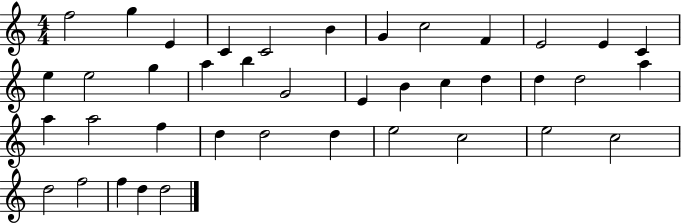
X:1
T:
M:4/4
L:1/8
K:C
f4 g2 E2 | C2 C4 B2 | G2 c4 F2 | E4 E2 C2 |
e2 e4 g2 | a2 b2 G4 | E2 B2 c2 d2 | d2 d4 a2 |
a2 a4 f2 | d2 d4 d2 | e4 c4 | e4 c4 |
d4 f4 | f2 d2 d4 |]